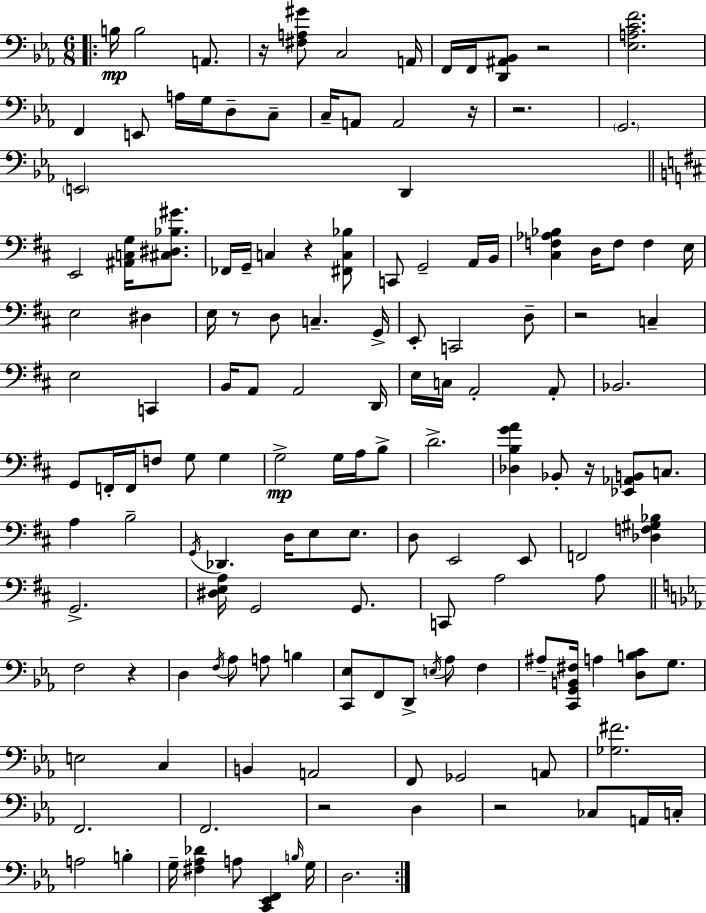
X:1
T:
M:6/8
L:1/8
K:Cm clef=bass
|: !mp!=B,/2 =B,4 =A,,3/2 | z/2 [^F,=A,^G] C,4 =A,,/2 | F,,/2 F,,/2 [D,,^A,,B,,] z4 | [E,=A,CF]6 |
F,,2 =E,, =A,/2 G,/2 !tenuto!D, !tenuto!C, | !tenuto!C,/2 =A,, =A,,4 z/2 | z6 | G,,6 |
=E,,4 D,,2 ||
K:D clef=bass
E,,4 [^A,,=C,G,]/2 [^C,^D,_B,^G]3/2 | _F,,/2 !tenuto!G,,/2 =C,2 z2 [^F,,=C,_B,] | =C,, !tenuto!G,,4 A,,/2 B,,/2 | [C,=F,_A,_B,]2 D,/2 =F, =F,2 E,/2 |
E,4 ^D,2 | E,/2 z D, !tenuto!=C,3 !accent!G,,/2 | .E,, =C,,4 !tenuto!D, | z4 !tenuto!=C,2 |
E,4 =C,,2 | B,,/2 A,, A,,4 D,,/2 | E,/2 =C,/2 .A,,4 .A,, | _B,,6 |
G,, .=F,,/2 =F,,/2 =F, G, G,2 | !mp!!accent!G,4 G,/2 A,/2 !accent!B, | !accent!D6 | [_D,B,GA]2 ._B,, z/2 [_E,,_A,,=B,,] =C,3/2 |
A,2 !tenuto!B,4 | {/G,,/2} _D,,3 =D,/2 E, E,3/2 | D, E,,4 E,, | =F,,4 [_D,=F,^G,_B,]2 |
!accent!G,,6 | [^D,E,A,]/2 G,,4 G,,3/2 | =C,, A,4 A, ||
K:Cm clef=bass
F,4 z2 | D,2 {/F,/2} A, =A, =B,2 | [C,,E,] F,, !accent!D,, {/=E,/2} A, F,2 | !tenuto!^A, [C,,G,,=B,,^F,]/2 =A,2 [D,=B,C] G,3/2 |
=E,4 C,2 | =B,,2 =A,,4 | F,, _G,,4 =A,, | [_G,^F]6 |
F,,6 | F,,6 | z4 D,2 | z4 _C, =A,,/2 .=C,/2 |
=A,4 .=B,2 | !tenuto!G,/2 [^F,A,_D]2 =A, [C,,E,,=F,,]2 {=B,/2} G,/2 | D,6 :|